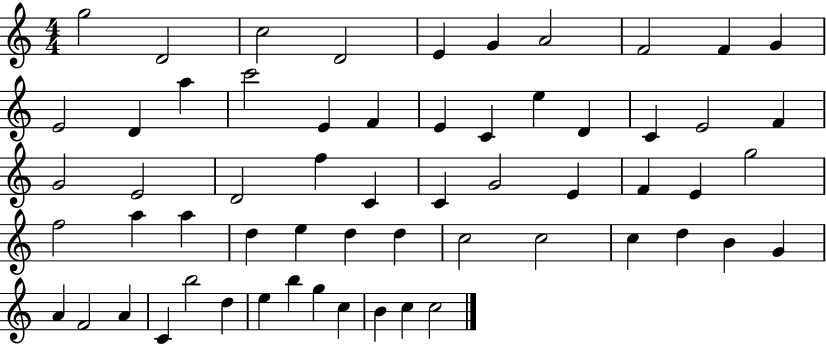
{
  \clef treble
  \numericTimeSignature
  \time 4/4
  \key c \major
  g''2 d'2 | c''2 d'2 | e'4 g'4 a'2 | f'2 f'4 g'4 | \break e'2 d'4 a''4 | c'''2 e'4 f'4 | e'4 c'4 e''4 d'4 | c'4 e'2 f'4 | \break g'2 e'2 | d'2 f''4 c'4 | c'4 g'2 e'4 | f'4 e'4 g''2 | \break f''2 a''4 a''4 | d''4 e''4 d''4 d''4 | c''2 c''2 | c''4 d''4 b'4 g'4 | \break a'4 f'2 a'4 | c'4 b''2 d''4 | e''4 b''4 g''4 c''4 | b'4 c''4 c''2 | \break \bar "|."
}